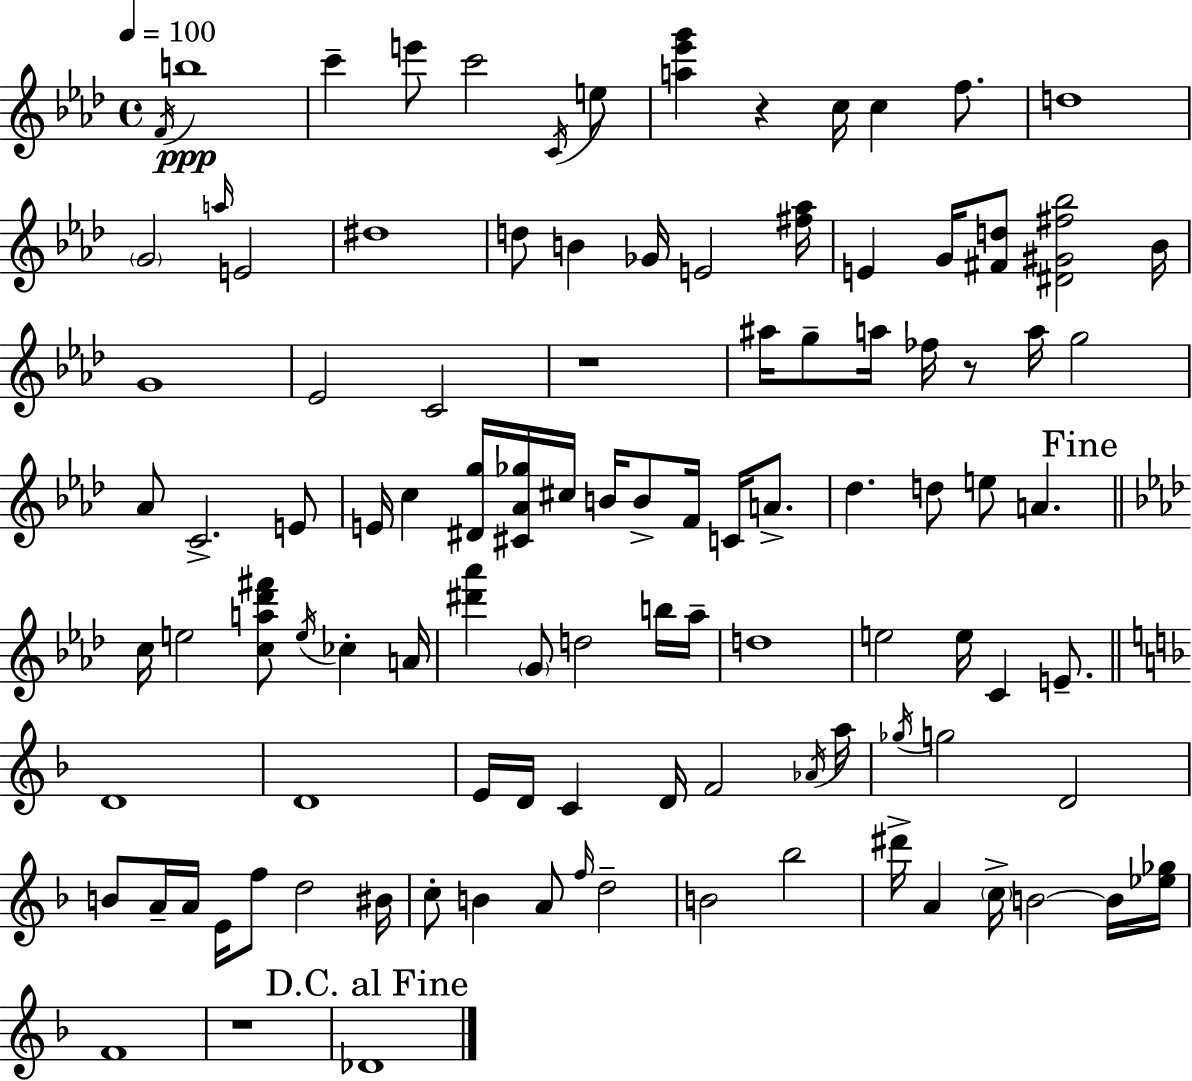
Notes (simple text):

{F4/s} B5/w C6/q E6/e C6/h {C4/s} E5/e [A5,Eb6,G6]/q R/q C5/s C5/q F5/e. D5/w G4/h {A5/s} E4/h D#5/w D5/e B4/q Gb4/s E4/h [F#5,Ab5]/s E4/q G4/s [F#4,D5]/e [D#4,G#4,F#5,Bb5]/h Bb4/s G4/w Eb4/h C4/h R/w A#5/s G5/e A5/s Fb5/s R/e A5/s G5/h Ab4/e C4/h. E4/e E4/s C5/q [D#4,G5]/s [C#4,Ab4,Gb5]/s C#5/s B4/s B4/e F4/s C4/s A4/e. Db5/q. D5/e E5/e A4/q. C5/s E5/h [C5,A5,Db6,F#6]/e {E5/s} Cb5/q A4/s [D#6,Ab6]/q G4/e D5/h B5/s Ab5/s D5/w E5/h E5/s C4/q E4/e. D4/w D4/w E4/s D4/s C4/q D4/s F4/h {Ab4/s} A5/s {Gb5/s} G5/h D4/h B4/e A4/s A4/s E4/s F5/e D5/h B#4/s C5/e B4/q A4/e {F5/s} D5/h B4/h Bb5/h D#6/s A4/q C5/s B4/h B4/s [Eb5,Gb5]/s F4/w R/w Db4/w